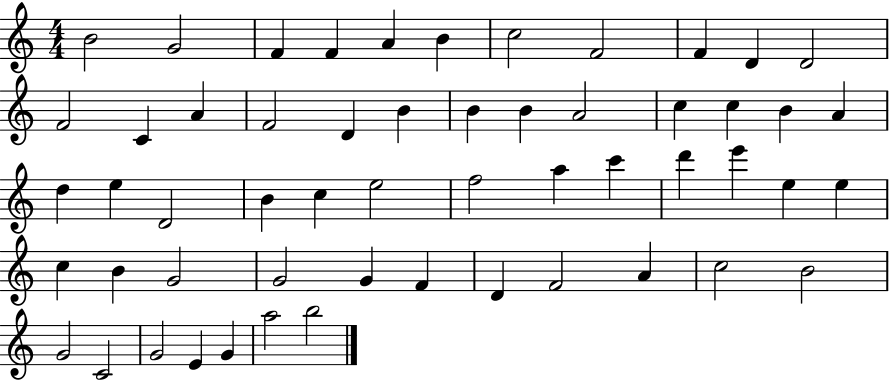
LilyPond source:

{
  \clef treble
  \numericTimeSignature
  \time 4/4
  \key c \major
  b'2 g'2 | f'4 f'4 a'4 b'4 | c''2 f'2 | f'4 d'4 d'2 | \break f'2 c'4 a'4 | f'2 d'4 b'4 | b'4 b'4 a'2 | c''4 c''4 b'4 a'4 | \break d''4 e''4 d'2 | b'4 c''4 e''2 | f''2 a''4 c'''4 | d'''4 e'''4 e''4 e''4 | \break c''4 b'4 g'2 | g'2 g'4 f'4 | d'4 f'2 a'4 | c''2 b'2 | \break g'2 c'2 | g'2 e'4 g'4 | a''2 b''2 | \bar "|."
}